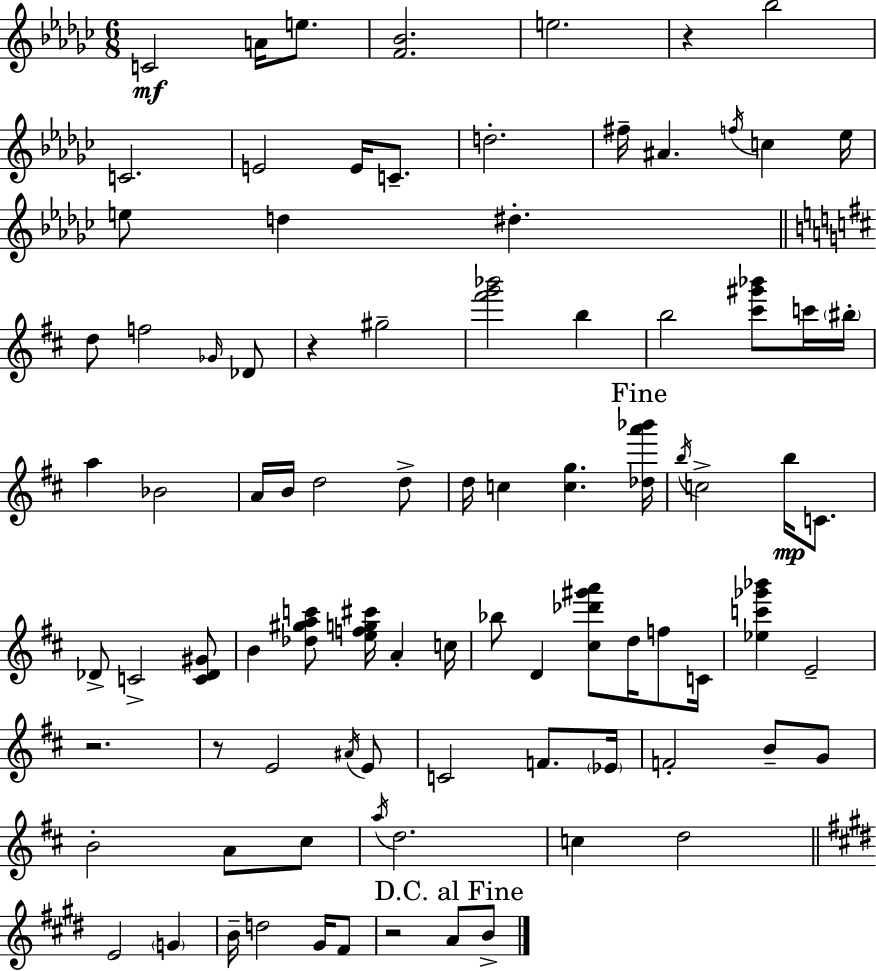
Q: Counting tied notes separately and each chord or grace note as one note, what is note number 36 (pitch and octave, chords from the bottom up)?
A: D5